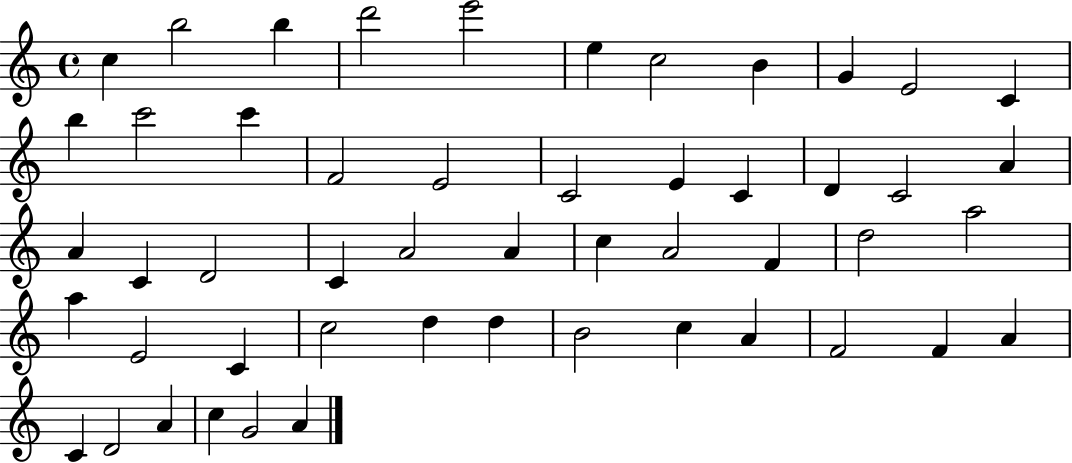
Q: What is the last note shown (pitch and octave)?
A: A4